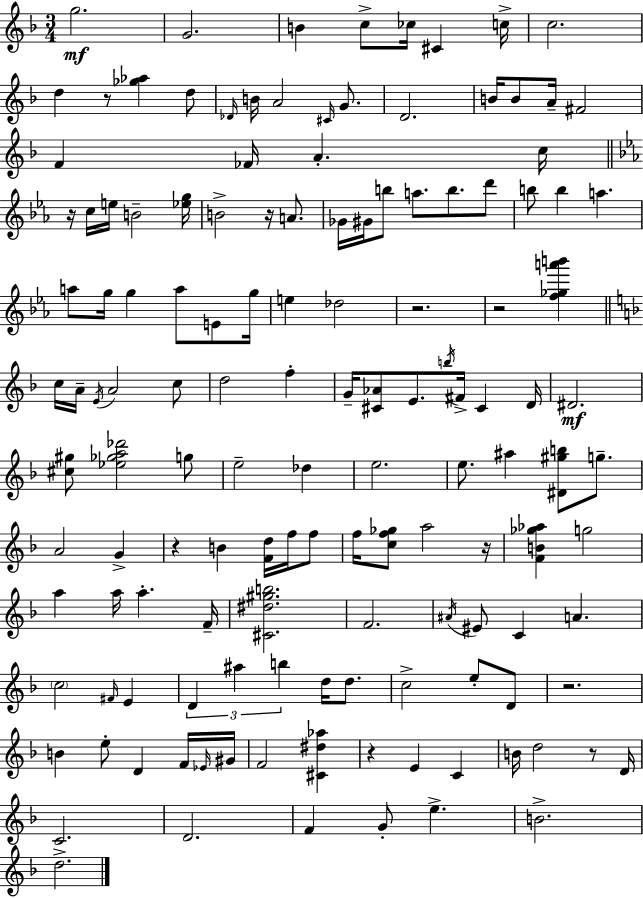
{
  \clef treble
  \numericTimeSignature
  \time 3/4
  \key d \minor
  g''2.\mf | g'2. | b'4 c''8-> ces''16 cis'4 c''16-> | c''2. | \break d''4 r8 <ges'' aes''>4 d''8 | \grace { des'16 } b'16 a'2 \grace { cis'16 } g'8. | d'2. | b'16 b'8 a'16-- fis'2 | \break f'4 fes'16 a'4.-. c''16 | \bar "||" \break \key ees \major r16 c''16 e''16 b'2-- <ees'' g''>16 | b'2-> r16 a'8. | ges'16 gis'16 b''8 a''8. b''8. d'''8 | b''8 b''4 a''4. | \break a''8 g''16 g''4 a''8 e'8 g''16 | e''4 des''2 | r2. | r2 <f'' ges'' a''' b'''>4 | \break \bar "||" \break \key f \major c''16 a'16-- \acciaccatura { e'16 } a'2 c''8 | d''2 f''4-. | g'16-- <cis' aes'>8 e'8. \acciaccatura { b''16 } fis'16-> cis'4 d'16 | dis'2.\mf | \break <cis'' gis''>8 <ees'' ges'' a'' des'''>2 g''8 | e''2-- des''4 | e''2. | e''8. ais''4 <dis' gis'' b''>8 g''8.-- | \break a'2 g'4-> | r4 b'4 <f' d''>16 f''16 f''8 | f''16 <c'' f'' ges''>8 a''2 r16 | <f' b' ges'' aes''>4 g''2 | \break a''4 a''16 a''4.-. f'16-- | <cis' dis'' gis'' b''>2. | f'2. | \acciaccatura { ais'16 } eis'8 c'4 a'4. | \break \parenthesize c''2 \grace { fis'16 } e'4 | \tuplet 3/2 { d'4 ais''4 b''4 } d''16 d''8. | c''2-> e''8-. d'8 | r2. | \break b'4 e''8-. d'4 f'16 \grace { ees'16 } gis'16 | f'2 <cis' dis'' aes''>4 | r4 e'4 c'4 | b'16 d''2 r8 d'16 | \break c'2. | d'2. | f'4 g'8-. e''4.-> | b'2.-> | \break d''2.-> | \bar "|."
}